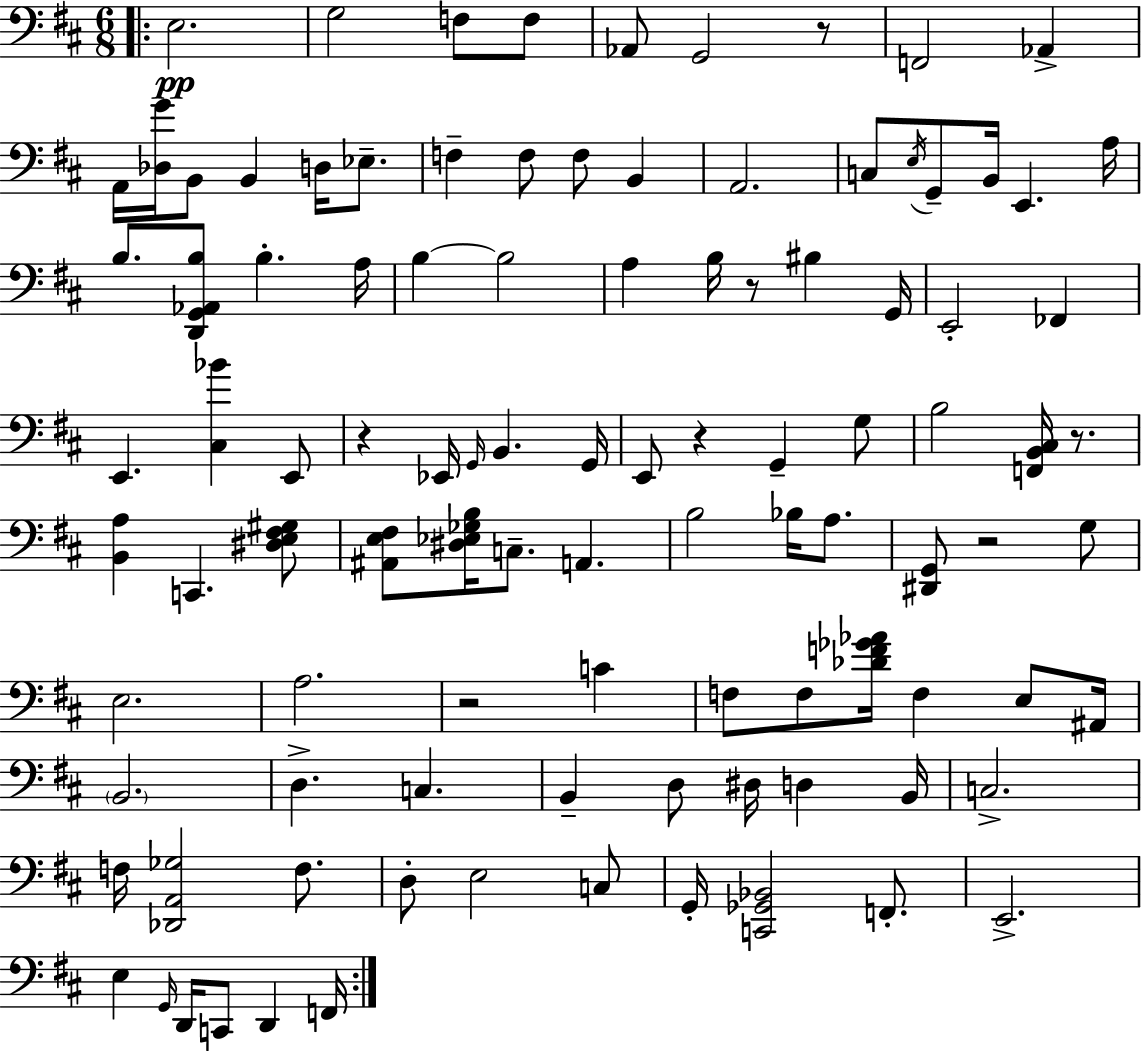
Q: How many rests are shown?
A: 7